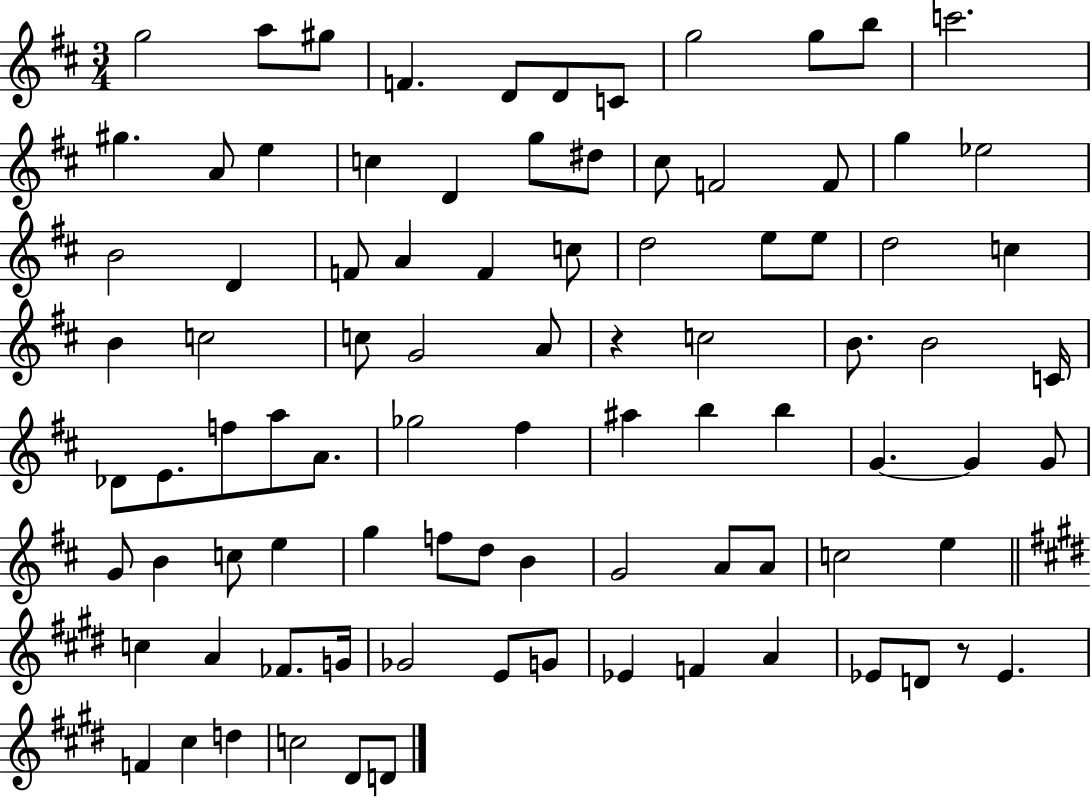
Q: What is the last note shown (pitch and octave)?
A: D4